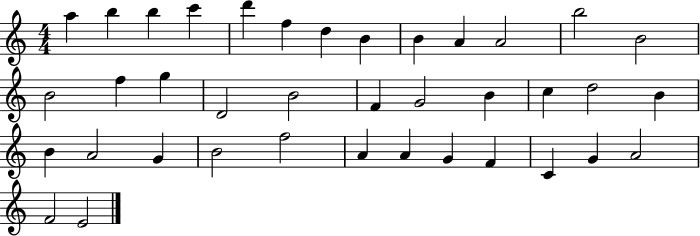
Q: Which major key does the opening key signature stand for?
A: C major